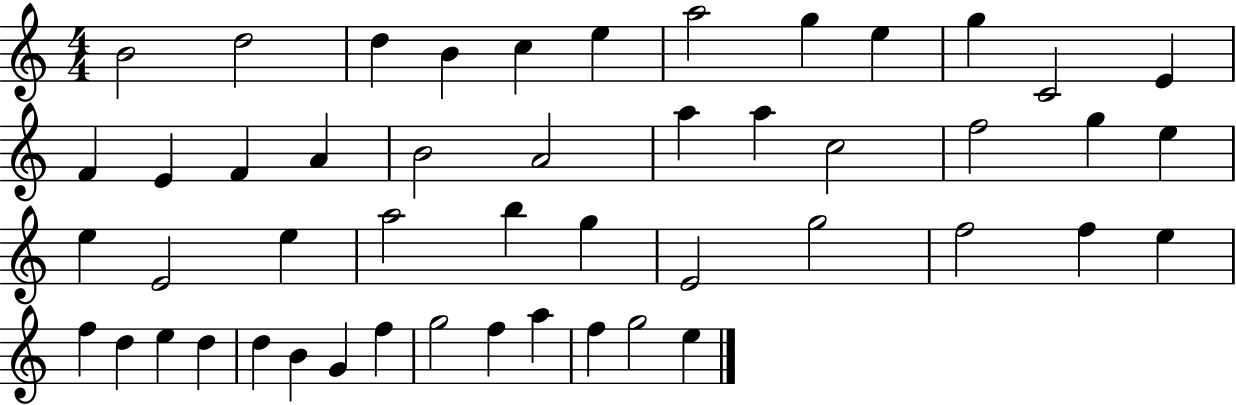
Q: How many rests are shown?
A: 0